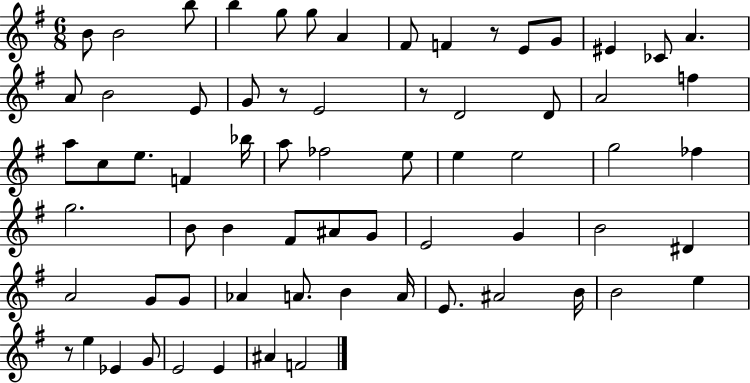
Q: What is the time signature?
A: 6/8